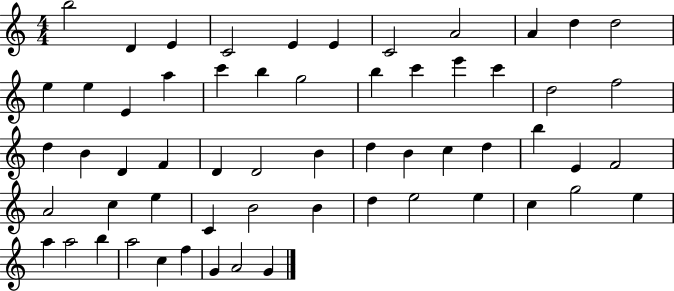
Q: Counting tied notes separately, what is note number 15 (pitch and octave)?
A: A5